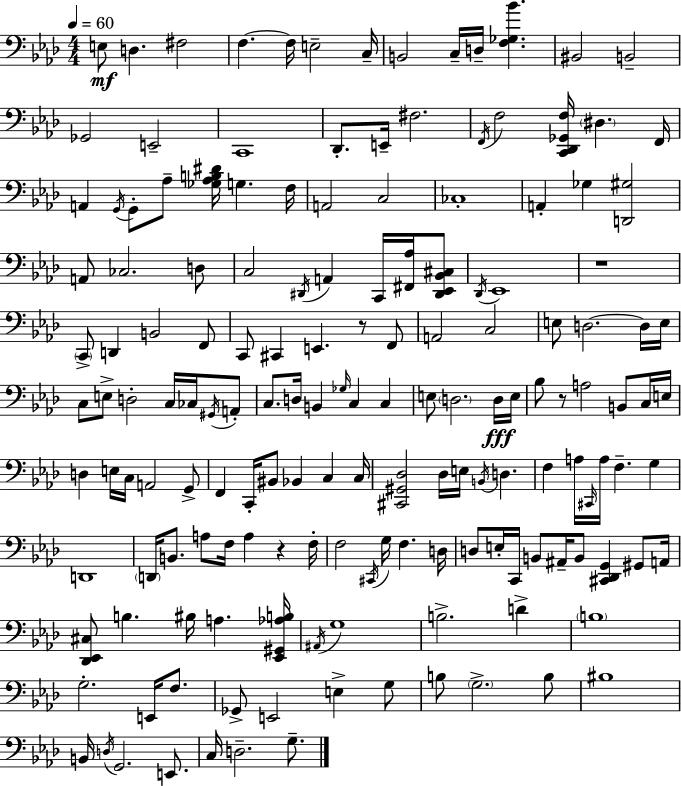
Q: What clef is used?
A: bass